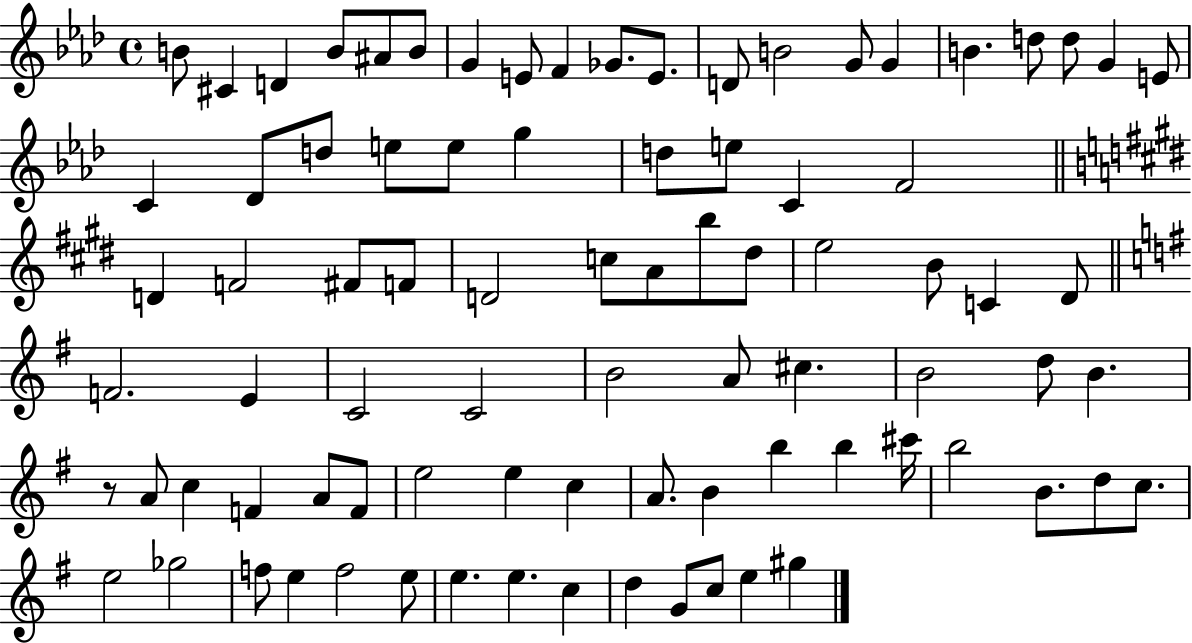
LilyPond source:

{
  \clef treble
  \time 4/4
  \defaultTimeSignature
  \key aes \major
  b'8 cis'4 d'4 b'8 ais'8 b'8 | g'4 e'8 f'4 ges'8. e'8. | d'8 b'2 g'8 g'4 | b'4. d''8 d''8 g'4 e'8 | \break c'4 des'8 d''8 e''8 e''8 g''4 | d''8 e''8 c'4 f'2 | \bar "||" \break \key e \major d'4 f'2 fis'8 f'8 | d'2 c''8 a'8 b''8 dis''8 | e''2 b'8 c'4 dis'8 | \bar "||" \break \key e \minor f'2. e'4 | c'2 c'2 | b'2 a'8 cis''4. | b'2 d''8 b'4. | \break r8 a'8 c''4 f'4 a'8 f'8 | e''2 e''4 c''4 | a'8. b'4 b''4 b''4 cis'''16 | b''2 b'8. d''8 c''8. | \break e''2 ges''2 | f''8 e''4 f''2 e''8 | e''4. e''4. c''4 | d''4 g'8 c''8 e''4 gis''4 | \break \bar "|."
}